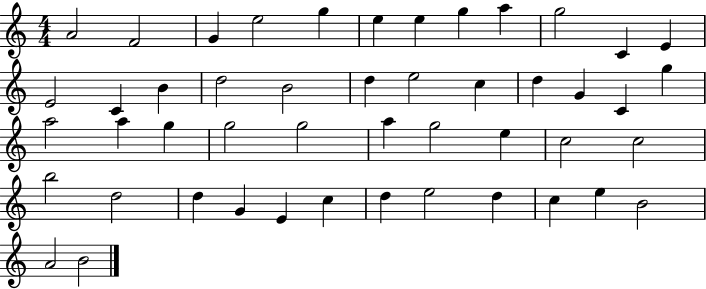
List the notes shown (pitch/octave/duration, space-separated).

A4/h F4/h G4/q E5/h G5/q E5/q E5/q G5/q A5/q G5/h C4/q E4/q E4/h C4/q B4/q D5/h B4/h D5/q E5/h C5/q D5/q G4/q C4/q G5/q A5/h A5/q G5/q G5/h G5/h A5/q G5/h E5/q C5/h C5/h B5/h D5/h D5/q G4/q E4/q C5/q D5/q E5/h D5/q C5/q E5/q B4/h A4/h B4/h